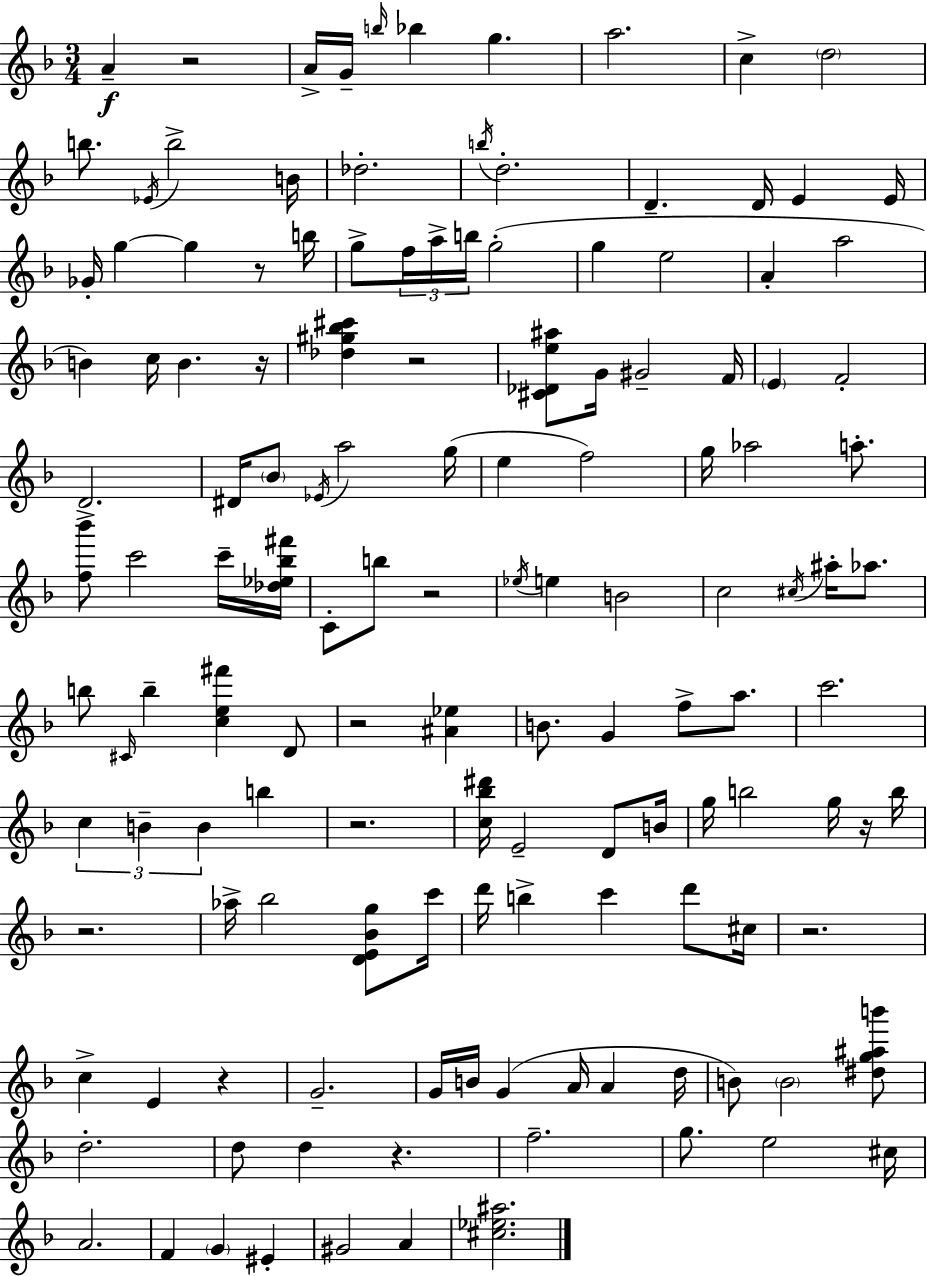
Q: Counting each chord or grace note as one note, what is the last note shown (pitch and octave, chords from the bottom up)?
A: [C#5,Eb5,A#5]